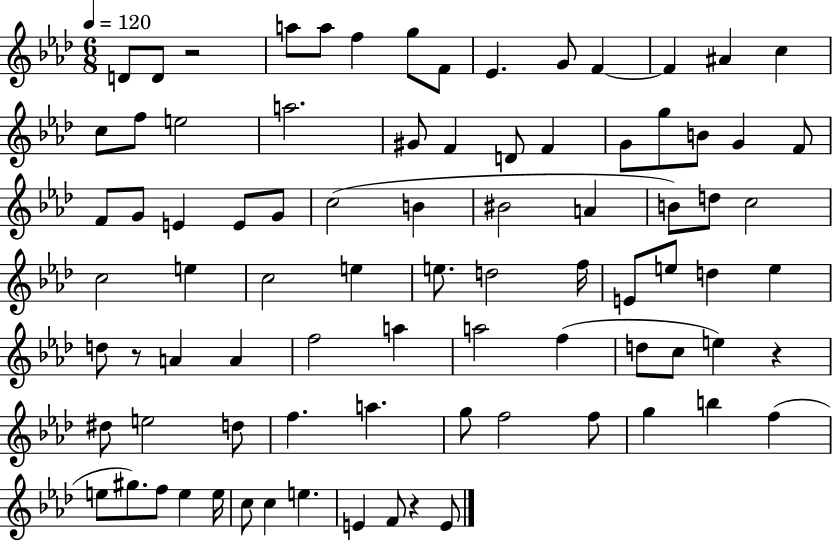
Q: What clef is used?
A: treble